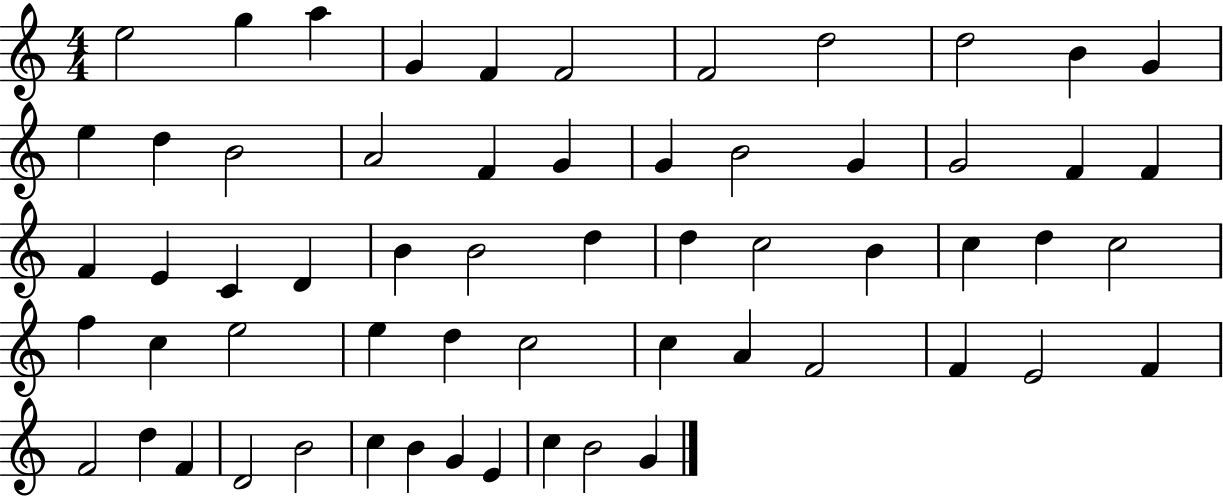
{
  \clef treble
  \numericTimeSignature
  \time 4/4
  \key c \major
  e''2 g''4 a''4 | g'4 f'4 f'2 | f'2 d''2 | d''2 b'4 g'4 | \break e''4 d''4 b'2 | a'2 f'4 g'4 | g'4 b'2 g'4 | g'2 f'4 f'4 | \break f'4 e'4 c'4 d'4 | b'4 b'2 d''4 | d''4 c''2 b'4 | c''4 d''4 c''2 | \break f''4 c''4 e''2 | e''4 d''4 c''2 | c''4 a'4 f'2 | f'4 e'2 f'4 | \break f'2 d''4 f'4 | d'2 b'2 | c''4 b'4 g'4 e'4 | c''4 b'2 g'4 | \break \bar "|."
}